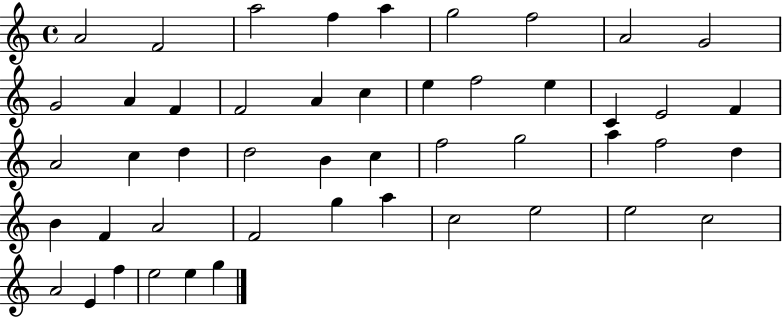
X:1
T:
M:C
L:1/8
K:C
A4 F4 | a4 f2 a2 | g4 f4 | A4 G4 |
G4 A2 F2 | F4 A2 c2 | e2 f4 e2 | C2 E4 F2 |
A4 c2 d2 | d4 B2 c2 | f4 g4 | a2 f4 d2 |
B2 F2 A4 | F4 g2 a2 | c4 e4 | e4 c4 |
A4 E2 f2 | e4 e2 g2 |]